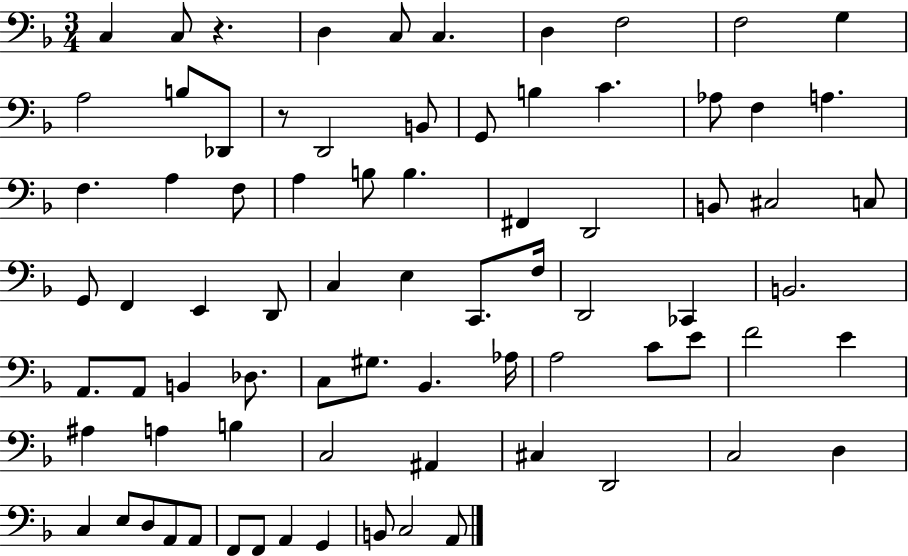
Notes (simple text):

C3/q C3/e R/q. D3/q C3/e C3/q. D3/q F3/h F3/h G3/q A3/h B3/e Db2/e R/e D2/h B2/e G2/e B3/q C4/q. Ab3/e F3/q A3/q. F3/q. A3/q F3/e A3/q B3/e B3/q. F#2/q D2/h B2/e C#3/h C3/e G2/e F2/q E2/q D2/e C3/q E3/q C2/e. F3/s D2/h Cb2/q B2/h. A2/e. A2/e B2/q Db3/e. C3/e G#3/e. Bb2/q. Ab3/s A3/h C4/e E4/e F4/h E4/q A#3/q A3/q B3/q C3/h A#2/q C#3/q D2/h C3/h D3/q C3/q E3/e D3/e A2/e A2/e F2/e F2/e A2/q G2/q B2/e C3/h A2/e